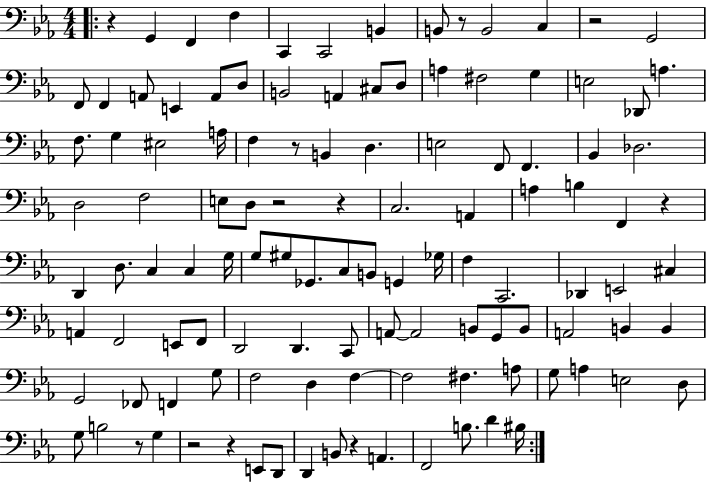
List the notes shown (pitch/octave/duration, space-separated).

R/q G2/q F2/q F3/q C2/q C2/h B2/q B2/e R/e B2/h C3/q R/h G2/h F2/e F2/q A2/e E2/q A2/e D3/e B2/h A2/q C#3/e D3/e A3/q F#3/h G3/q E3/h Db2/e A3/q. F3/e. G3/q E#3/h A3/s F3/q R/e B2/q D3/q. E3/h F2/e F2/q. Bb2/q Db3/h. D3/h F3/h E3/e D3/e R/h R/q C3/h. A2/q A3/q B3/q F2/q R/q D2/q D3/e. C3/q C3/q G3/s G3/e G#3/e Gb2/e. C3/e B2/e G2/q Gb3/s F3/q C2/h. Db2/q E2/h C#3/q A2/q F2/h E2/e F2/e D2/h D2/q. C2/e A2/e A2/h B2/e G2/e B2/e A2/h B2/q B2/q G2/h Fb2/e F2/q G3/e F3/h D3/q F3/q F3/h F#3/q. A3/e G3/e A3/q E3/h D3/e G3/e B3/h R/e G3/q R/h R/q E2/e D2/e D2/q B2/e R/q A2/q. F2/h B3/e. D4/q B#3/s